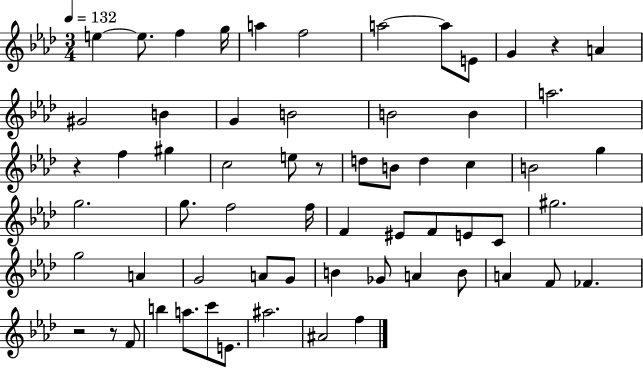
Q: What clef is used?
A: treble